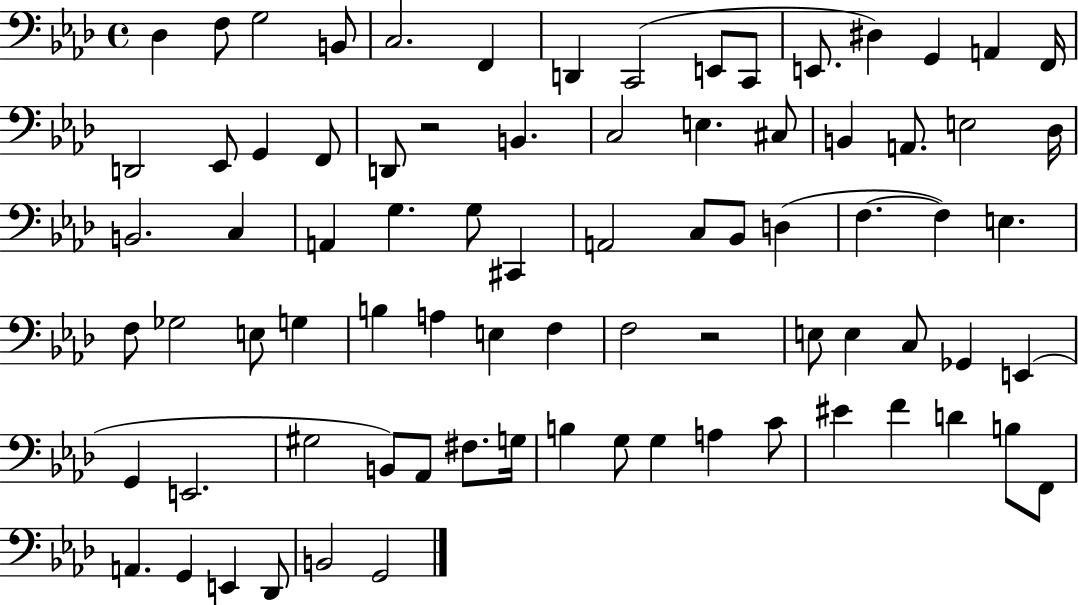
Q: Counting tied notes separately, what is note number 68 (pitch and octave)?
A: E#4